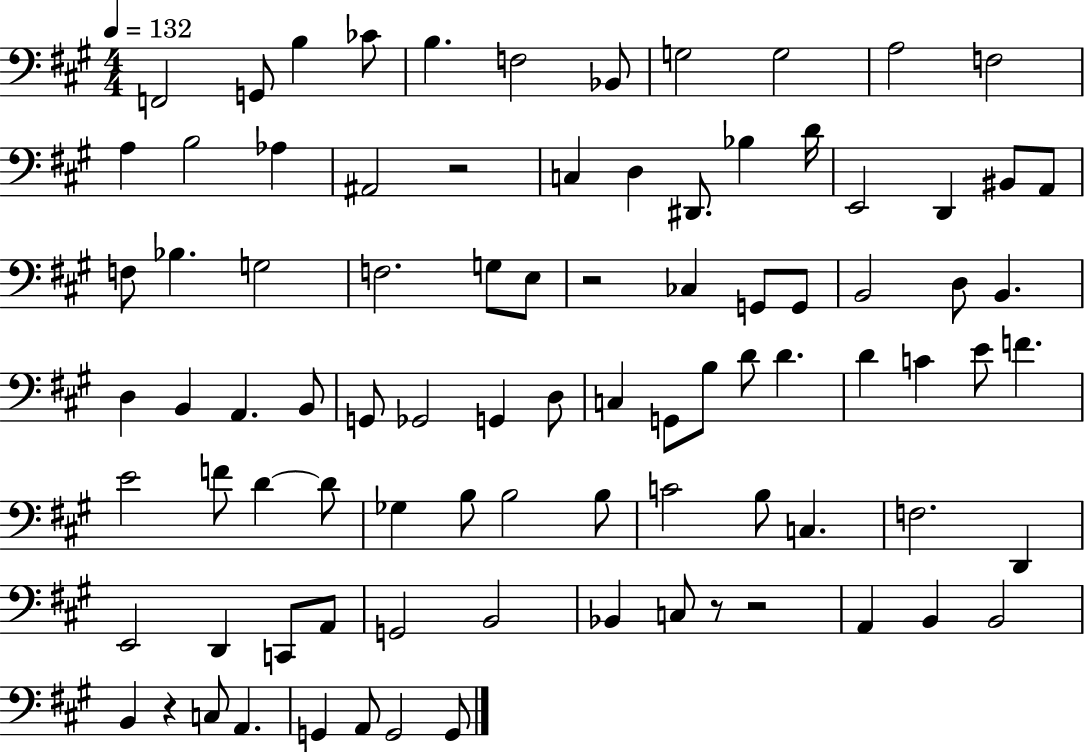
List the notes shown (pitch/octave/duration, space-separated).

F2/h G2/e B3/q Cb4/e B3/q. F3/h Bb2/e G3/h G3/h A3/h F3/h A3/q B3/h Ab3/q A#2/h R/h C3/q D3/q D#2/e. Bb3/q D4/s E2/h D2/q B#2/e A2/e F3/e Bb3/q. G3/h F3/h. G3/e E3/e R/h Cb3/q G2/e G2/e B2/h D3/e B2/q. D3/q B2/q A2/q. B2/e G2/e Gb2/h G2/q D3/e C3/q G2/e B3/e D4/e D4/q. D4/q C4/q E4/e F4/q. E4/h F4/e D4/q D4/e Gb3/q B3/e B3/h B3/e C4/h B3/e C3/q. F3/h. D2/q E2/h D2/q C2/e A2/e G2/h B2/h Bb2/q C3/e R/e R/h A2/q B2/q B2/h B2/q R/q C3/e A2/q. G2/q A2/e G2/h G2/e